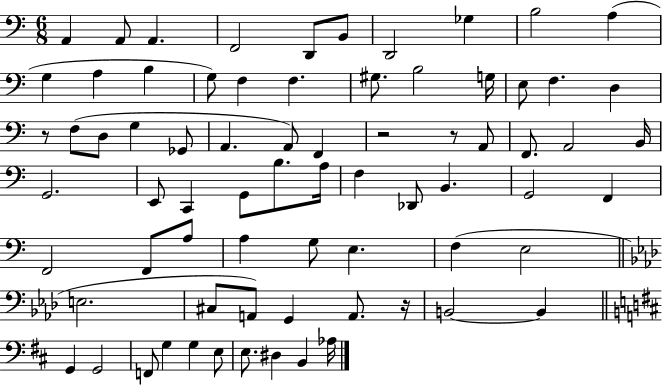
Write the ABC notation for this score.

X:1
T:
M:6/8
L:1/8
K:C clef=bass
A,,2 A,, A,,3 | F,,4 D,, B,, | D,,4 _G,2 | B,4 (A,2 |
G,2 A,2 B,2 | G,) F,2 F,3 | ^G,3/2 B,4 =G,/2 | E, F,3 D,2 |
z (F, D, G,2 _G,, | A,,3 A,,) F,,2 | z4 z A,, | F,,3/2 A,,4 B,,/2 |
G,,6 | E,, C,,2 G,, B,3/2 A,/2 | F,2 _D,, B,,3 | G,,4 F,,2 |
F,,4 F,, A, | A,2 G, E,3 | (F,2 E,4 ||
K:Ab clef=bass
=E,6 | ^C, =A,,) G,,2 =A,,3/2 z/2 | =B,,4- =B,,2 ||
K:D clef=bass
G,,2 G,,4 | =F,, G,2 G,2 E, | E,3/2 ^D,2 B,,2 _A,/2 |]